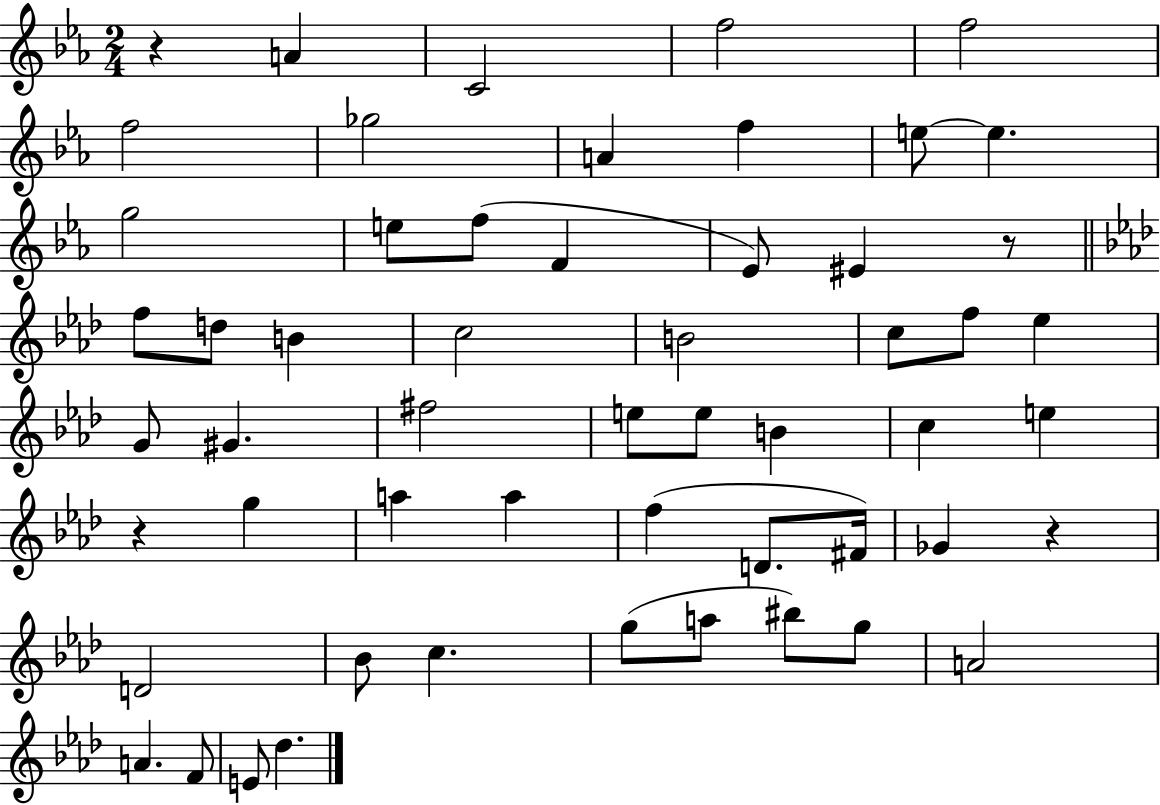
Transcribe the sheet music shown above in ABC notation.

X:1
T:
M:2/4
L:1/8
K:Eb
z2 =A2 | C4 | f4 | f4 |
f4 | _g4 | =A2 f2 | =e- =e3 |
g4 | =e (f F2 | E) ^E2 z ||
K:Ab
f =d =B2 | c4 | =B4 | c f e2 |
G ^G3 | ^f4 | =e =e =B2 | c2 =e2 |
z2 g2 | =a2 =a2 | (f2 =D3/2 ^F/2) | _G2 z2 |
=D4 | B c3 | (g =a ^b) g | =A4 |
=A3 F | =E d3 |]